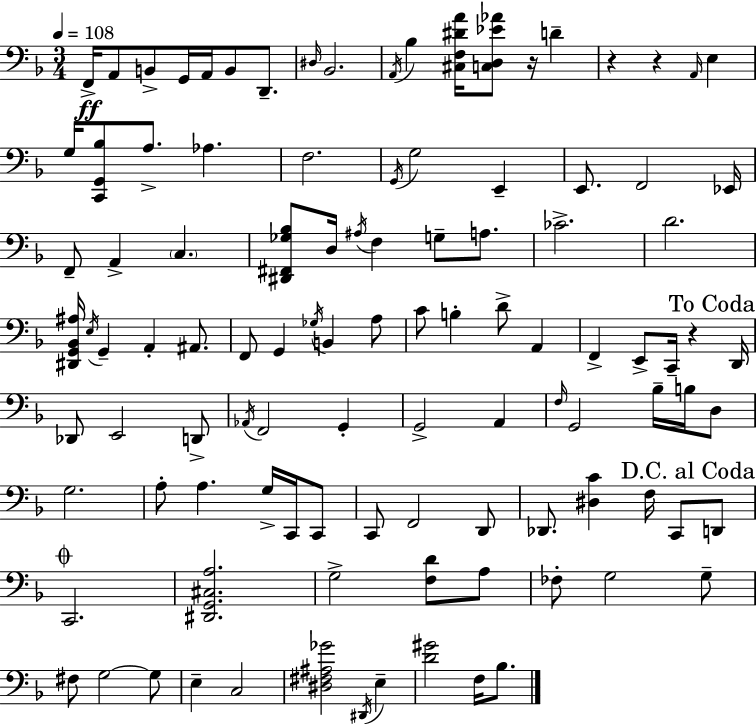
X:1
T:
M:3/4
L:1/8
Q:1/4=108
K:F clef=bass
!ff!!accent!F,,/2 A,, !accent!=B,, G,,/2 A,,/2 =B,, !tenuto!D,,3/2 | {^D,/2} B,,6 | {/A,,/2} B,2 [^C,F,^DA]/2 [=C,=D,_E_A] z/2 !tenuto!=D2 | z2 z2 {A,,/2} E,2 |
G,/2 [C,,G,,B,] !accent!A,3/2 _A,3 | F,6 | {/G,,/2} G,4 !tenuto!E,,2 | E,,3/2 F,,4 _E,,/2 |
!tenuto!F,, !accent!A,,2 C,3 | [^D,,^F,,_G,B,] =D,/2 {/^A,/2} =F,2 !tenuto!=G, =A,3/2 | !accent!_C6 | D6 |
[^D,,G,,B,,^A,]/2 {/E,/2} !tenuto!G,,2 .=A,,2 ^A,,3/2 | F,, G,,2 {/_G,/2} =B,,2 A, | C .=B,2 !accent!D A,,2 | !accent!F,,2 !accent!E,, !tenuto!C,,/2 z2 D,,/2 "^To Coda"|
_D,, E,,4 !accent!=D,, | {/_A,,/2} F,,4 .G,,2 | !accent!G,,4 A,,2 | {F,/2} G,,4 !tenuto!B,/2 =B,/2 D, |
G,6 | .A, A,3 !accent!G,/2 C,,/2 C,, | C,, F,,4 D,, | _D,,3/2 [^D,C]2 F,/2 C,, =D,, "^D.C. al Coda"|
!coda!C,,6 | [^D,,G,,^C,A,]6 | !accent!G,4 [F,D] A, | ._F, G,4 !tenuto!G, |
^F, G,4- G, | !tenuto!E,2 C,4 | [^D,^F,^A,_G]4 {/^D,,/2} !tenuto!E,2 | [D^G]4 F,/2 B,3/2 |]